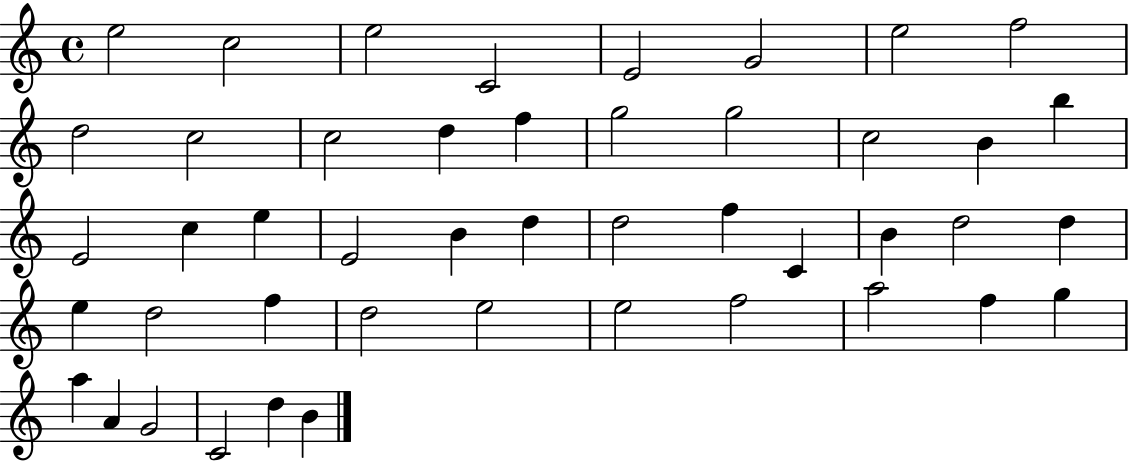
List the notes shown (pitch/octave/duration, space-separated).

E5/h C5/h E5/h C4/h E4/h G4/h E5/h F5/h D5/h C5/h C5/h D5/q F5/q G5/h G5/h C5/h B4/q B5/q E4/h C5/q E5/q E4/h B4/q D5/q D5/h F5/q C4/q B4/q D5/h D5/q E5/q D5/h F5/q D5/h E5/h E5/h F5/h A5/h F5/q G5/q A5/q A4/q G4/h C4/h D5/q B4/q